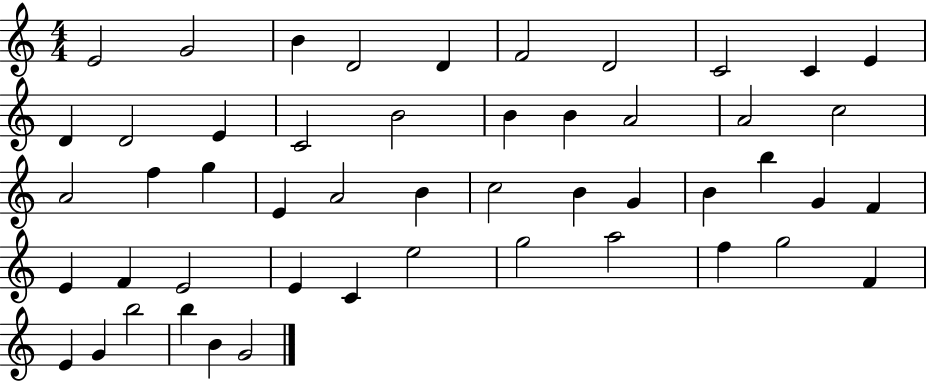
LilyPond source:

{
  \clef treble
  \numericTimeSignature
  \time 4/4
  \key c \major
  e'2 g'2 | b'4 d'2 d'4 | f'2 d'2 | c'2 c'4 e'4 | \break d'4 d'2 e'4 | c'2 b'2 | b'4 b'4 a'2 | a'2 c''2 | \break a'2 f''4 g''4 | e'4 a'2 b'4 | c''2 b'4 g'4 | b'4 b''4 g'4 f'4 | \break e'4 f'4 e'2 | e'4 c'4 e''2 | g''2 a''2 | f''4 g''2 f'4 | \break e'4 g'4 b''2 | b''4 b'4 g'2 | \bar "|."
}